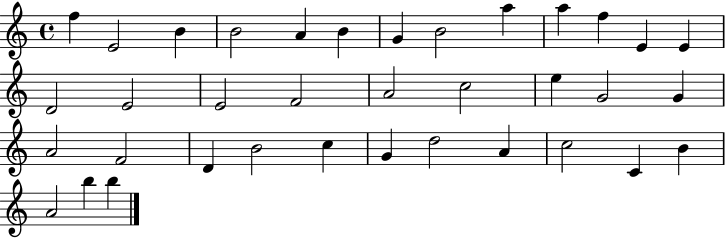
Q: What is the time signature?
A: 4/4